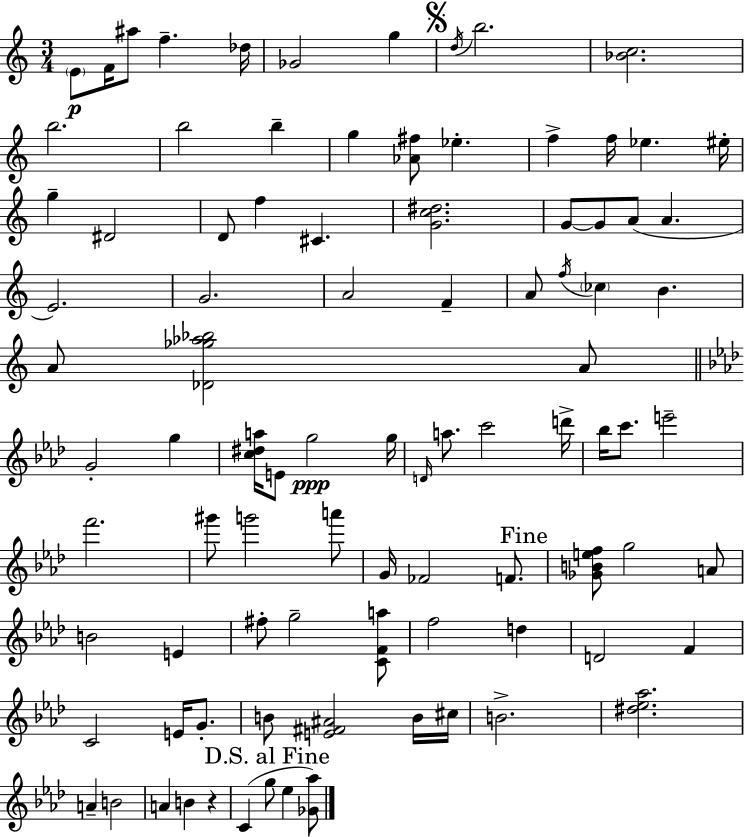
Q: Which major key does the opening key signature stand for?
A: C major